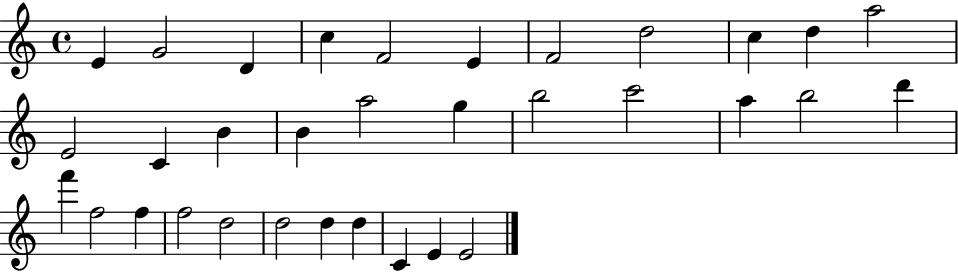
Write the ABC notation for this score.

X:1
T:
M:C
L:1/8
K:C
E2 G4 D2 | c2 F4 E2 | F4 d4 | c2 d2 a4 |
E4 C2 B2 | B2 a4 g2 | b4 c'4 | a2 b4 d'2 |
f'2 f4 f2 | f4 d4 | d4 d2 d2 | C2 E2 E4 |]